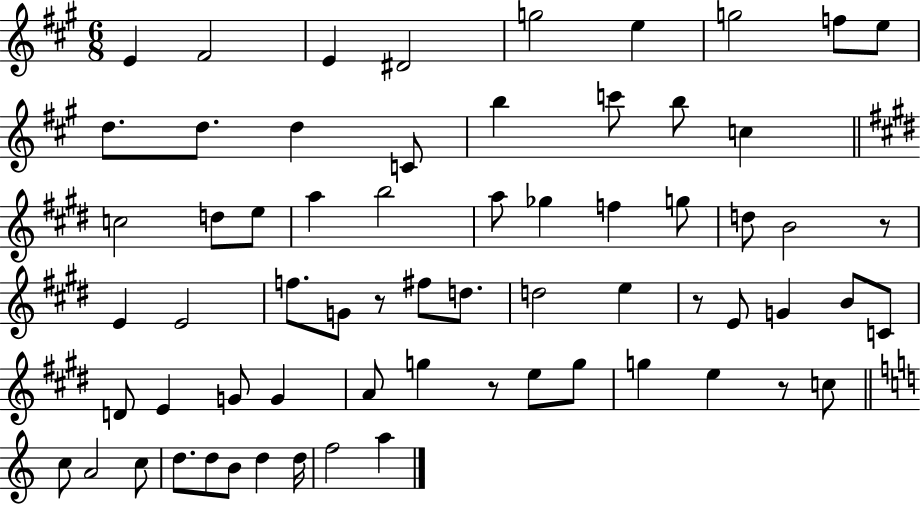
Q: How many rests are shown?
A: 5